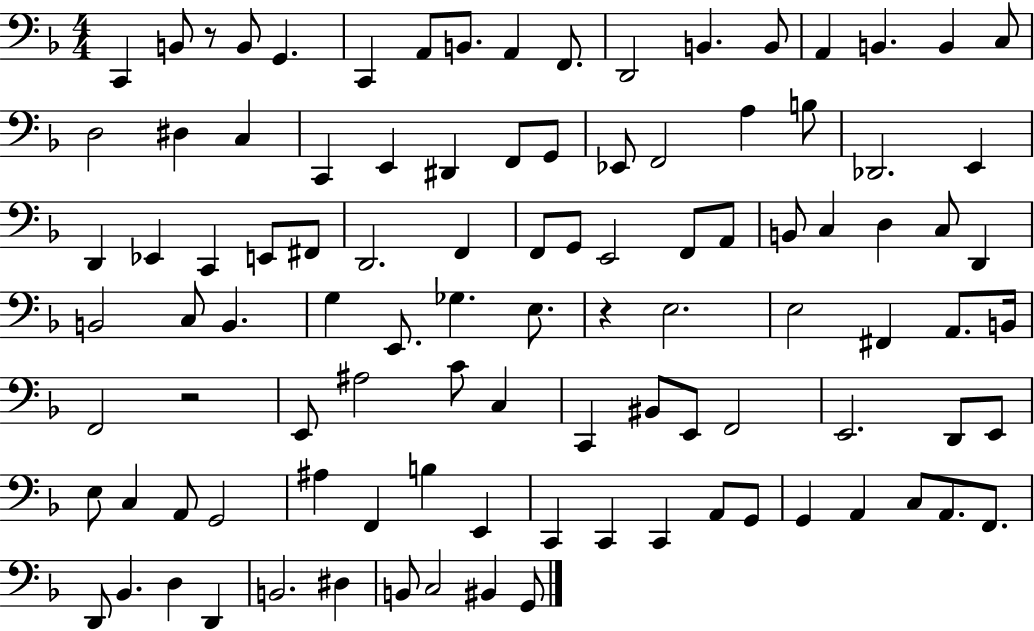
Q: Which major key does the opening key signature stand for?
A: F major